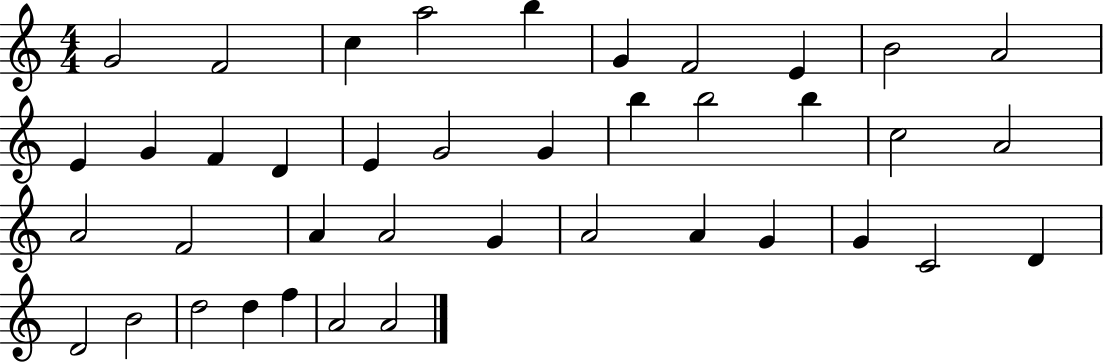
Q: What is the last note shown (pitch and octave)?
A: A4